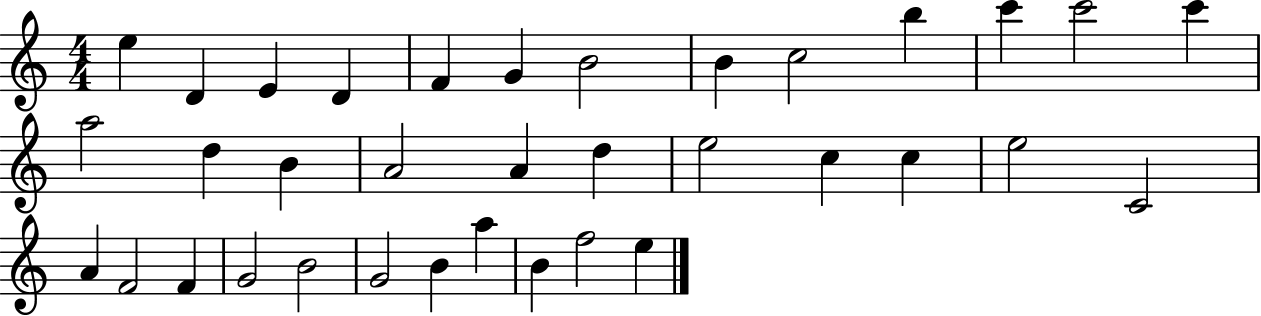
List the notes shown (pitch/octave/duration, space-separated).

E5/q D4/q E4/q D4/q F4/q G4/q B4/h B4/q C5/h B5/q C6/q C6/h C6/q A5/h D5/q B4/q A4/h A4/q D5/q E5/h C5/q C5/q E5/h C4/h A4/q F4/h F4/q G4/h B4/h G4/h B4/q A5/q B4/q F5/h E5/q